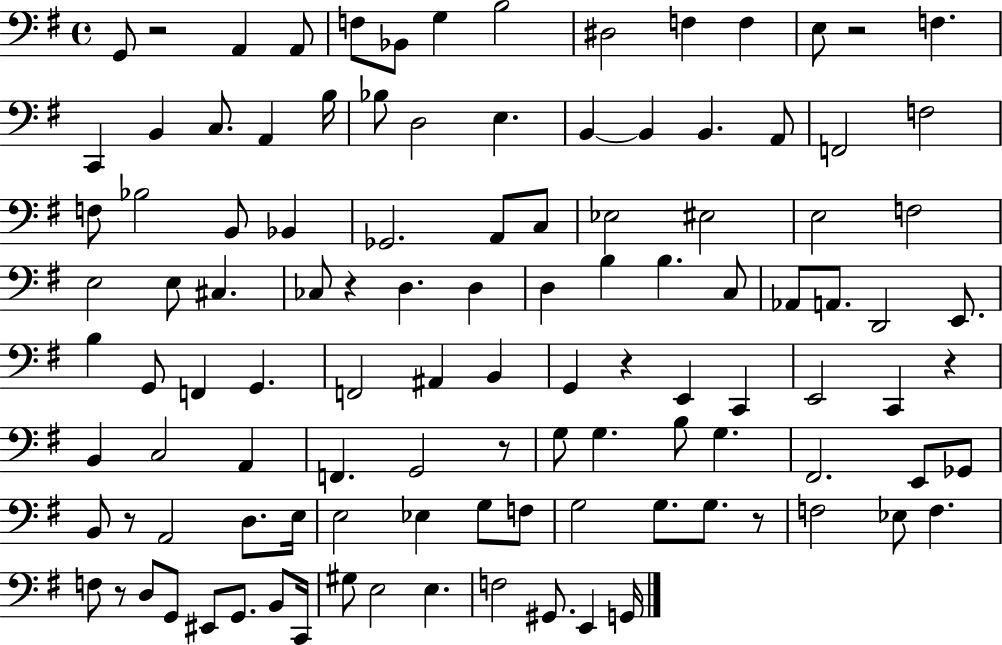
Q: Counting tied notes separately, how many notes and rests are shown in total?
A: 112